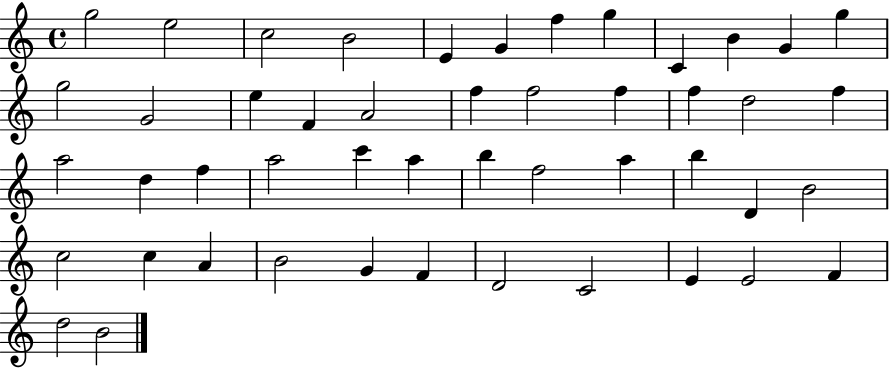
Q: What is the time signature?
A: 4/4